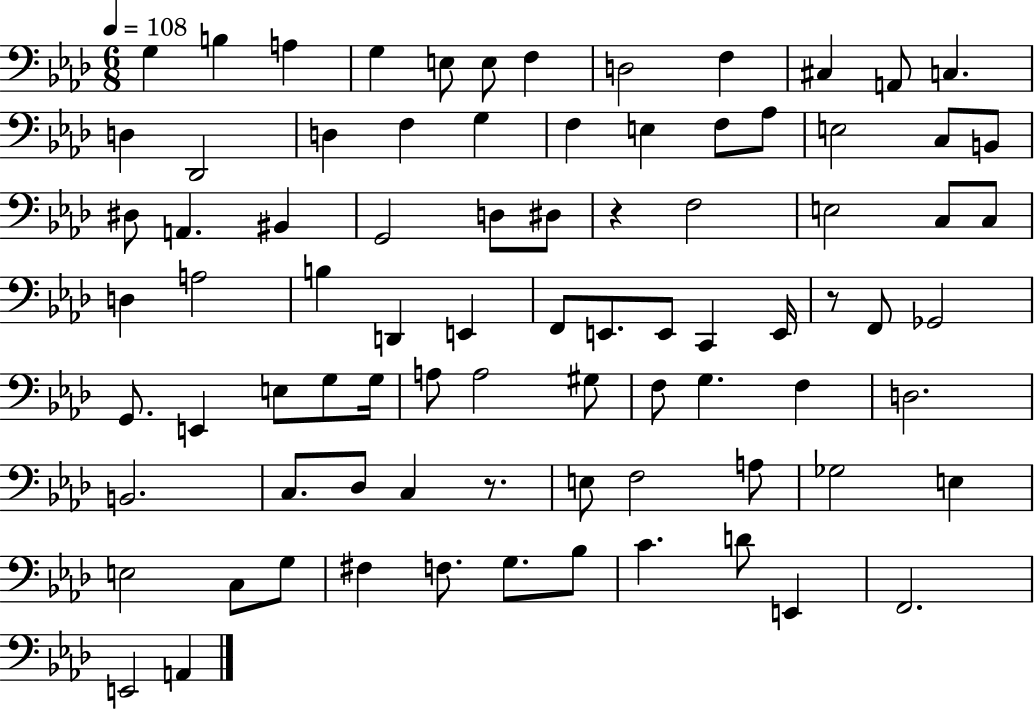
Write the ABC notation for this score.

X:1
T:
M:6/8
L:1/8
Q:1/4=108
K:Ab clef=bass
G,2 =B,2 =A,2 | G,2 =E, =E, F,2 | =D,4 F,2 | ^C,2 =A,, =C,3 |
=D,2 _D,,4 | =D,2 F,2 G,2 | F,2 =E,2 F, A, | =E,4 C, =B,, |
^D, =A,,3 ^B,,2 | G,,4 =D, ^D, | z2 F,4 | =E,4 C, C, |
=D,2 =A,4 | =B,2 =D,,2 =E,,2 | F,, =E,,3/2 =E,, C,,2 =E,,/2 | z F,, _G,,4 |
G,,3/2 =E,,2 =E, G, G,/2 | =A, =A,4 ^G, | F, G,3 F,2 | =D,6 |
=B,,6 | C,3/2 D, C,2 z3/2 | =E, F,4 =A, | _G,4 =E,2 |
=E,4 C, G, | ^F,2 =F,3/2 G,3/2 B, | C3 =D =E,,2 | F,,6 |
=E,,4 =A,,2 |]